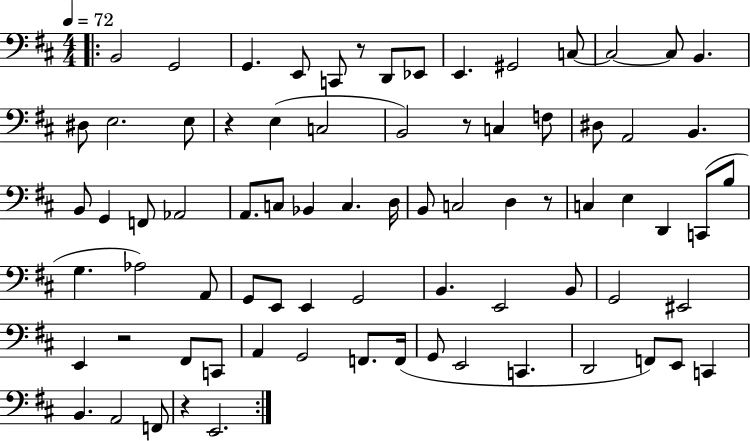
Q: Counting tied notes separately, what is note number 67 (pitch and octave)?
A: C2